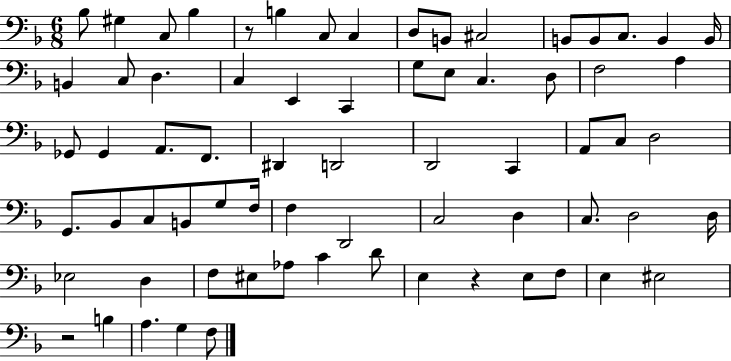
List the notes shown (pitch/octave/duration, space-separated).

Bb3/e G#3/q C3/e Bb3/q R/e B3/q C3/e C3/q D3/e B2/e C#3/h B2/e B2/e C3/e. B2/q B2/s B2/q C3/e D3/q. C3/q E2/q C2/q G3/e E3/e C3/q. D3/e F3/h A3/q Gb2/e Gb2/q A2/e. F2/e. D#2/q D2/h D2/h C2/q A2/e C3/e D3/h G2/e. Bb2/e C3/e B2/e G3/e F3/s F3/q D2/h C3/h D3/q C3/e. D3/h D3/s Eb3/h D3/q F3/e E#3/e Ab3/e C4/q D4/e E3/q R/q E3/e F3/e E3/q E#3/h R/h B3/q A3/q. G3/q F3/e